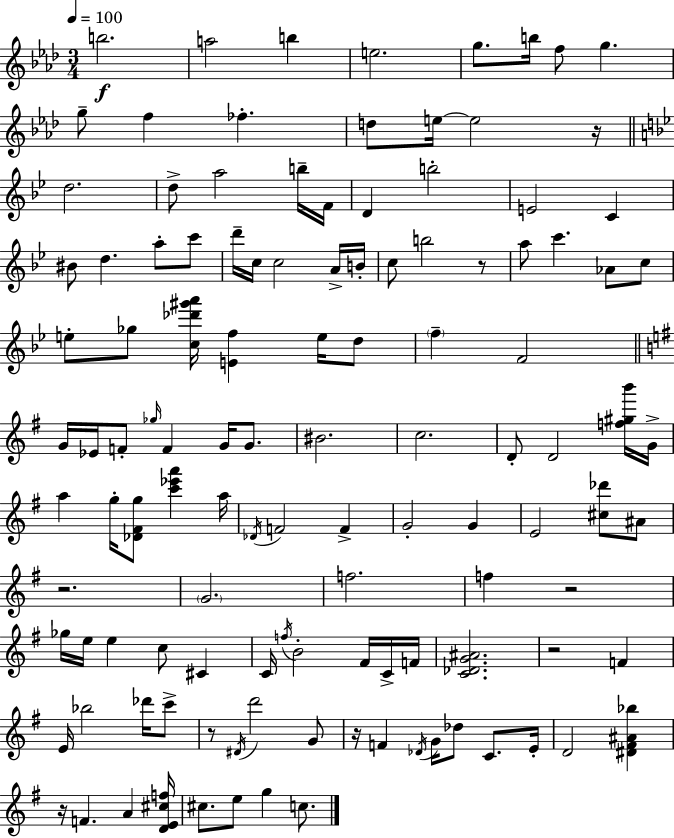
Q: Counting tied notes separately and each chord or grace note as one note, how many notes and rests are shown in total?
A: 118